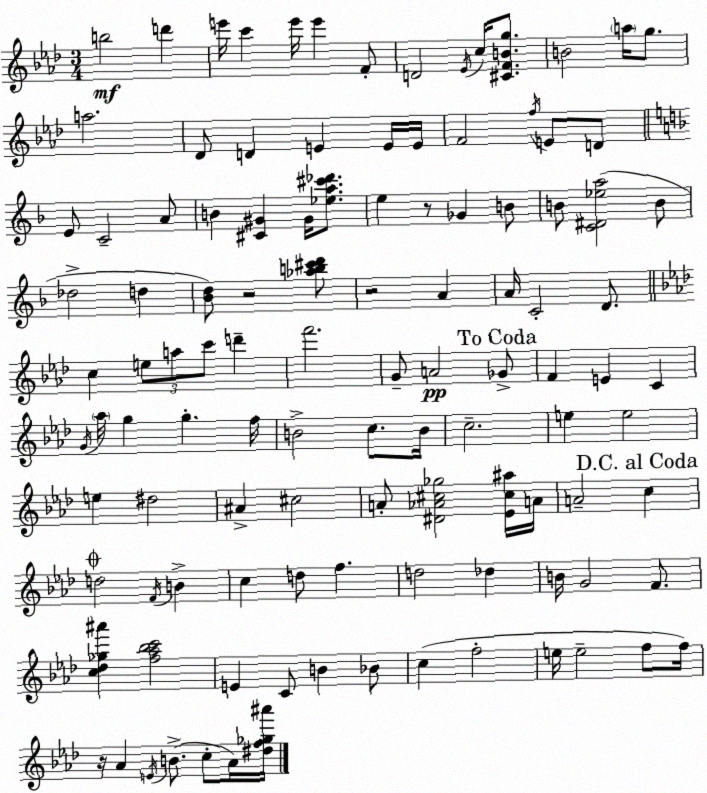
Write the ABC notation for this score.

X:1
T:
M:3/4
L:1/8
K:Fm
!mf!=b4 =d'2 | =e'/2 c'2 =e'/2 =e'2 .F | =D4 {/E/2} c/2 [^CF=Bg]3/2 | =B4 =a/2 g3/2 |
=a6 | D =D2 =E2 =E/2 =E/2 | F4 {/f/2} =E =D ||
K:F
E !tenuto!C4 A | =B2 [^C^G]2 ^G/2 [_ea^c'_d']3/2 | e2 z _G2 =B | =B ([C^D_ea]4 =B |
!accent!_d4 =d2 | [Bd]) z4 [_a=b^c'd'] | z4 A2 | A/2 .C4 D3/2 ||
K:Ab
c2 (3=e =a c' !tenuto!=d'2 | f'6 | !tenuto!G !pp!=A4 !accent!_G "^To Coda"| F2 =E2 C2 |
{/G/2} a/2 g2 .g3 f/2 | !accent!=B4 c3/2 =B/2 | !tenuto!c6 | =e2 =e4 |
=e2 ^d4 | !accent!^A2 ^c4 | .=A [^D_A^c_g]4 [E^c^a]/2 =A/2 | !tenuto!=A4 c2 "^D.C. al Coda"|
!coda!=d4 {/F/2} !accent!=B2 | c2 =d f3 | =d4 _d2 | =B/2 G4 F3/2 |
[cd_g^a']2 [f_abc']4 | =E2 C =B2 _B | (c2 .f4 | =e/2 !tenuto!=e4 f f/2) |
z/2 A2 {/=E/2} (!accent!=B3/2 .c A/2) [^df_g^a']/2 |]